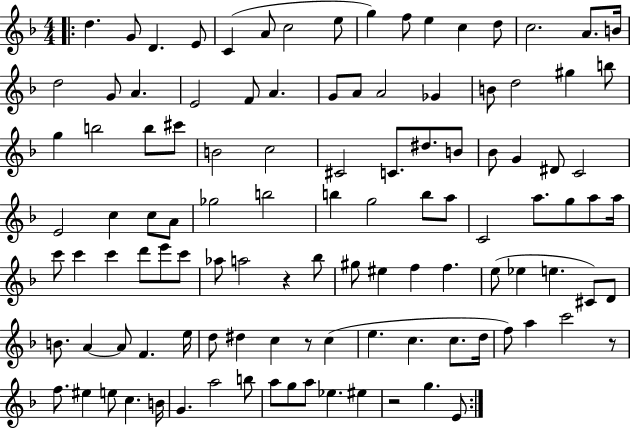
{
  \clef treble
  \numericTimeSignature
  \time 4/4
  \key f \major
  \repeat volta 2 { \bar ".|:" d''4. g'8 d'4. e'8 | c'4( a'8 c''2 e''8 | g''4) f''8 e''4 c''4 d''8 | c''2. a'8. b'16 | \break d''2 g'8 a'4. | e'2 f'8 a'4. | g'8 a'8 a'2 ges'4 | b'8 d''2 gis''4 b''8 | \break g''4 b''2 b''8 cis'''8 | b'2 c''2 | cis'2 c'8. dis''8. b'8 | bes'8 g'4 dis'8 c'2 | \break e'2 c''4 c''8 a'8 | ges''2 b''2 | b''4 g''2 b''8 a''8 | c'2 a''8. g''8 a''8 a''16 | \break c'''8 c'''4 c'''4 d'''8 e'''8 c'''8 | aes''8 a''2 r4 bes''8 | gis''8 eis''4 f''4 f''4. | e''8( ees''4 e''4. cis'8) d'8 | \break b'8. a'4~ a'8 f'4. e''16 | d''8 dis''4 c''4 r8 c''4( | e''4. c''4. c''8. d''16 | f''8) a''4 c'''2 r8 | \break f''8. eis''4 e''8 c''4. b'16 | g'4. a''2 b''8 | a''8 g''8 a''8 ees''4. eis''4 | r2 g''4. e'8 | \break }
}